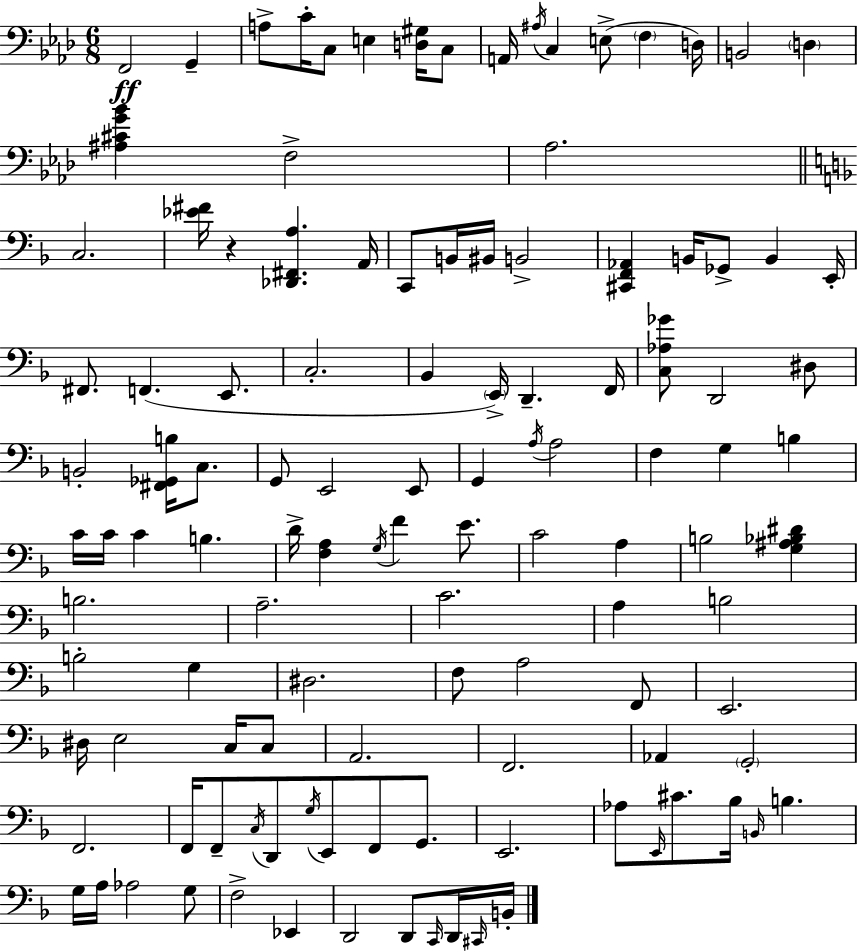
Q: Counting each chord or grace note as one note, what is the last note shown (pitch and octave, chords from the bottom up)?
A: B2